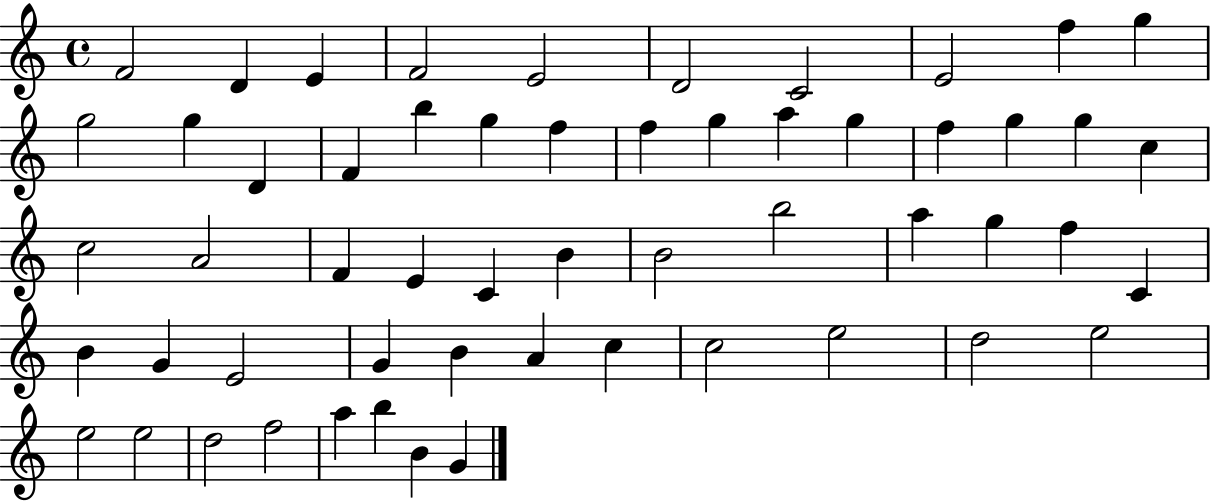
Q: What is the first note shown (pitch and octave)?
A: F4